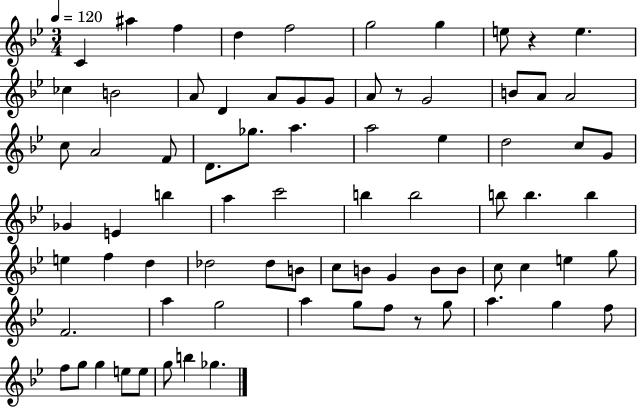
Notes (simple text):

C4/q A#5/q F5/q D5/q F5/h G5/h G5/q E5/e R/q E5/q. Cb5/q B4/h A4/e D4/q A4/e G4/e G4/e A4/e R/e G4/h B4/e A4/e A4/h C5/e A4/h F4/e D4/e. Gb5/e. A5/q. A5/h Eb5/q D5/h C5/e G4/e Gb4/q E4/q B5/q A5/q C6/h B5/q B5/h B5/e B5/q. B5/q E5/q F5/q D5/q Db5/h Db5/e B4/e C5/e B4/e G4/q B4/e B4/e C5/e C5/q E5/q G5/e F4/h. A5/q G5/h A5/q G5/e F5/e R/e G5/e A5/q. G5/q F5/e F5/e G5/e G5/q E5/e E5/e G5/e B5/q Gb5/q.